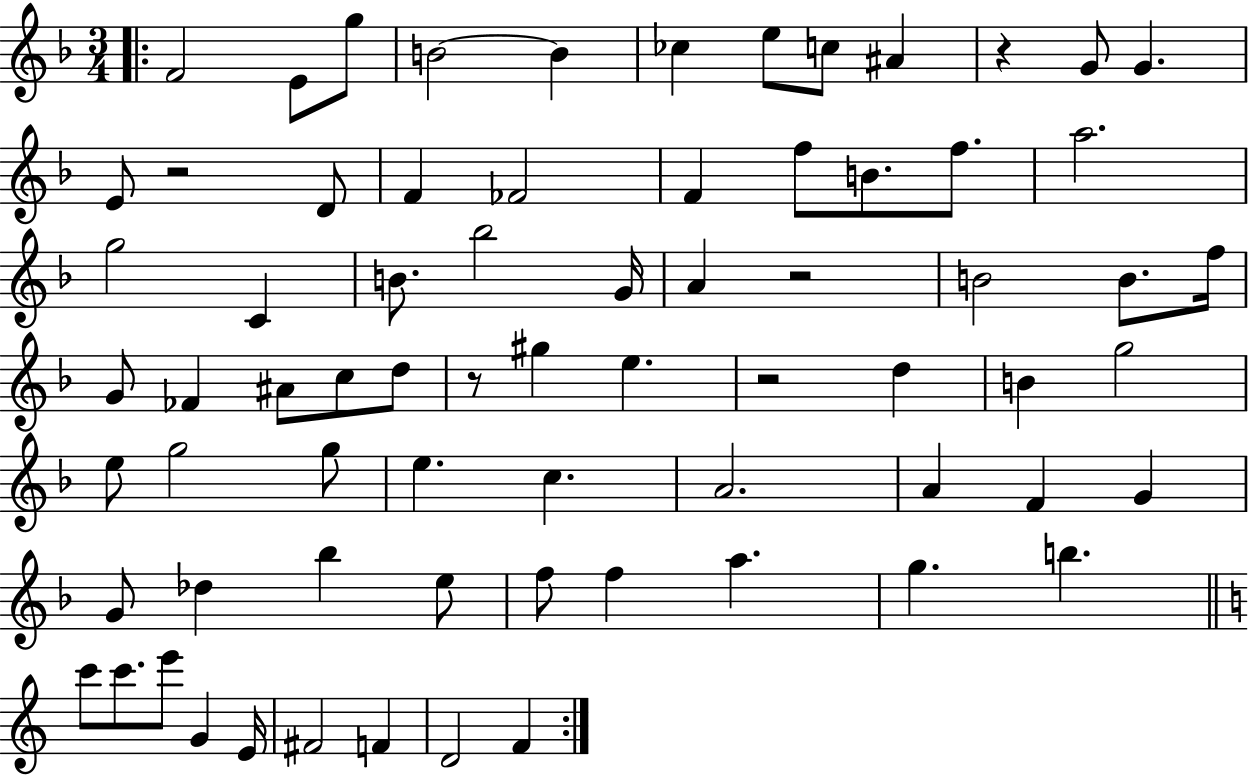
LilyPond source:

{
  \clef treble
  \numericTimeSignature
  \time 3/4
  \key f \major
  \repeat volta 2 { \bar ".|:" f'2 e'8 g''8 | b'2~ b'4 | ces''4 e''8 c''8 ais'4 | r4 g'8 g'4. | \break e'8 r2 d'8 | f'4 fes'2 | f'4 f''8 b'8. f''8. | a''2. | \break g''2 c'4 | b'8. bes''2 g'16 | a'4 r2 | b'2 b'8. f''16 | \break g'8 fes'4 ais'8 c''8 d''8 | r8 gis''4 e''4. | r2 d''4 | b'4 g''2 | \break e''8 g''2 g''8 | e''4. c''4. | a'2. | a'4 f'4 g'4 | \break g'8 des''4 bes''4 e''8 | f''8 f''4 a''4. | g''4. b''4. | \bar "||" \break \key a \minor c'''8 c'''8. e'''8 g'4 e'16 | fis'2 f'4 | d'2 f'4 | }
}